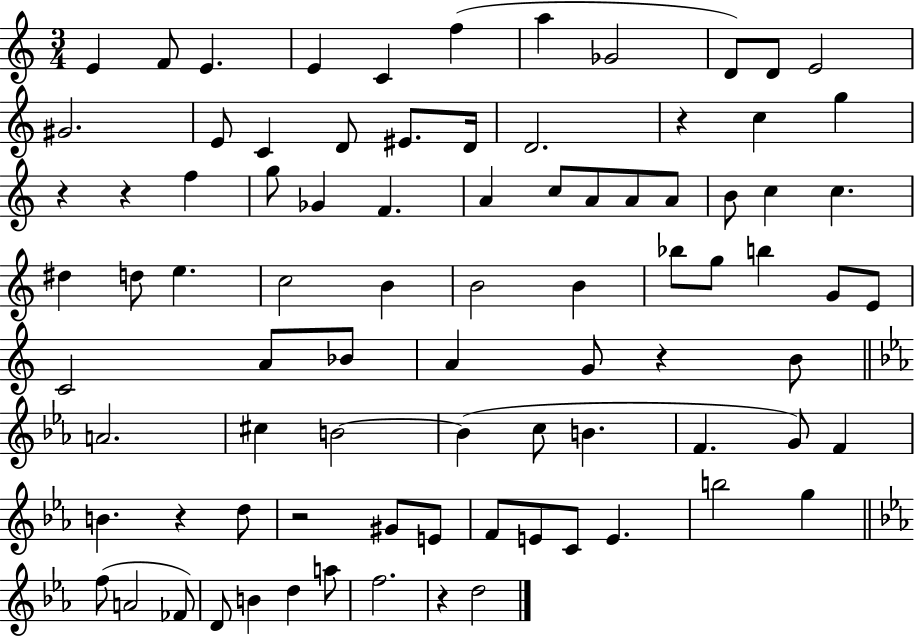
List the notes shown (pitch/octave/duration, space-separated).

E4/q F4/e E4/q. E4/q C4/q F5/q A5/q Gb4/h D4/e D4/e E4/h G#4/h. E4/e C4/q D4/e E#4/e. D4/s D4/h. R/q C5/q G5/q R/q R/q F5/q G5/e Gb4/q F4/q. A4/q C5/e A4/e A4/e A4/e B4/e C5/q C5/q. D#5/q D5/e E5/q. C5/h B4/q B4/h B4/q Bb5/e G5/e B5/q G4/e E4/e C4/h A4/e Bb4/e A4/q G4/e R/q B4/e A4/h. C#5/q B4/h B4/q C5/e B4/q. F4/q. G4/e F4/q B4/q. R/q D5/e R/h G#4/e E4/e F4/e E4/e C4/e E4/q. B5/h G5/q F5/e A4/h Fb4/e D4/e B4/q D5/q A5/e F5/h. R/q D5/h